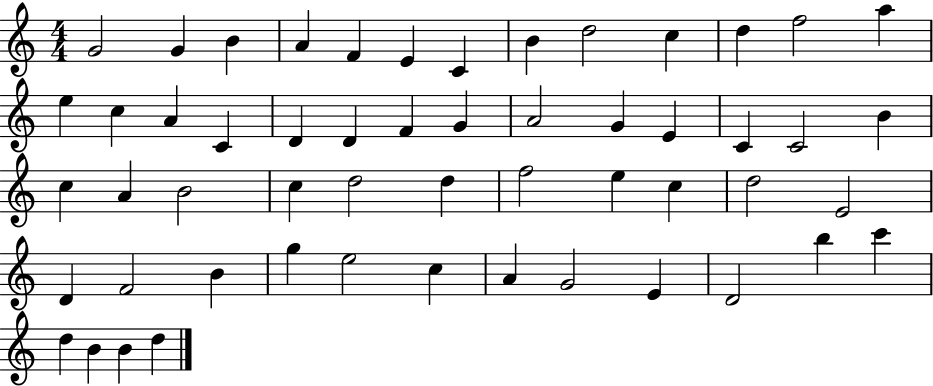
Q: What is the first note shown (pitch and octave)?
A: G4